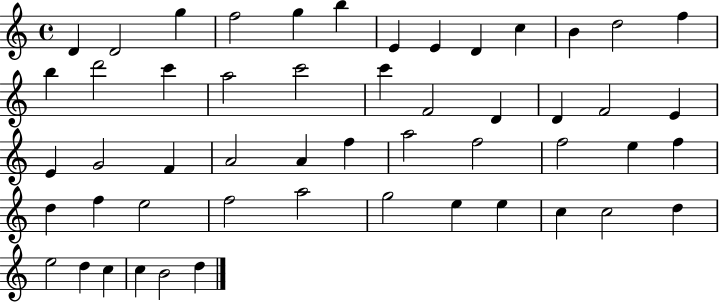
{
  \clef treble
  \time 4/4
  \defaultTimeSignature
  \key c \major
  d'4 d'2 g''4 | f''2 g''4 b''4 | e'4 e'4 d'4 c''4 | b'4 d''2 f''4 | \break b''4 d'''2 c'''4 | a''2 c'''2 | c'''4 f'2 d'4 | d'4 f'2 e'4 | \break e'4 g'2 f'4 | a'2 a'4 f''4 | a''2 f''2 | f''2 e''4 f''4 | \break d''4 f''4 e''2 | f''2 a''2 | g''2 e''4 e''4 | c''4 c''2 d''4 | \break e''2 d''4 c''4 | c''4 b'2 d''4 | \bar "|."
}